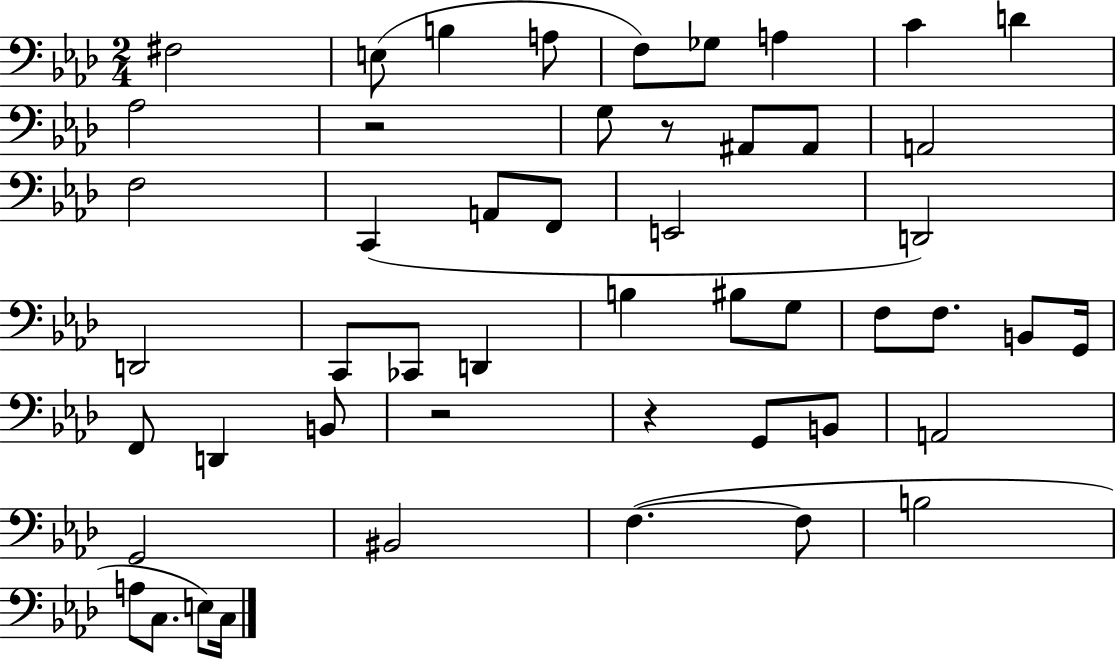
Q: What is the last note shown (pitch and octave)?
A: C3